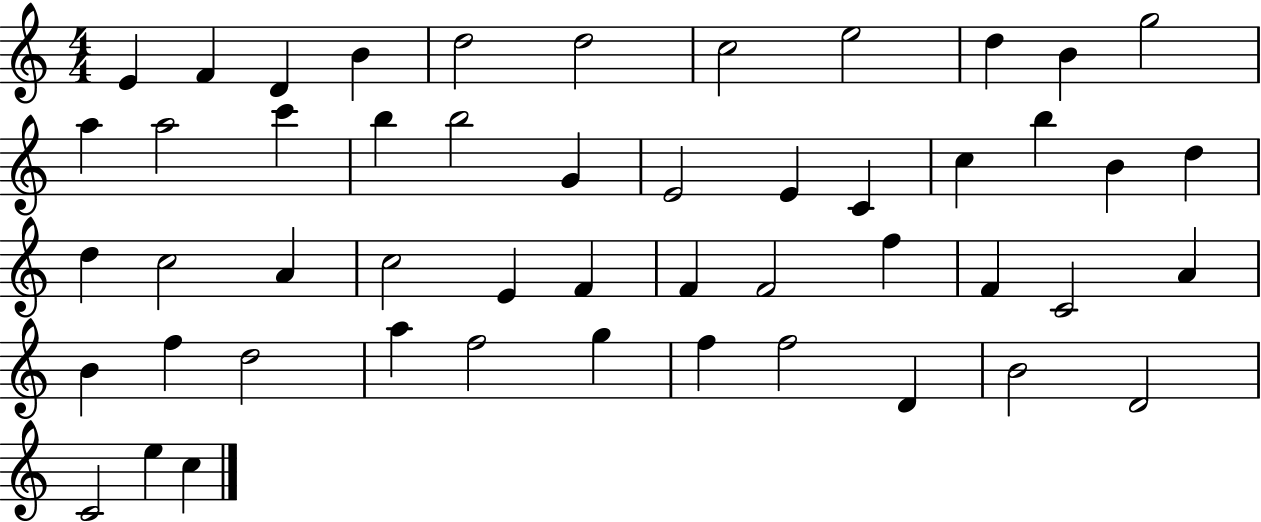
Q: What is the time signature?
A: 4/4